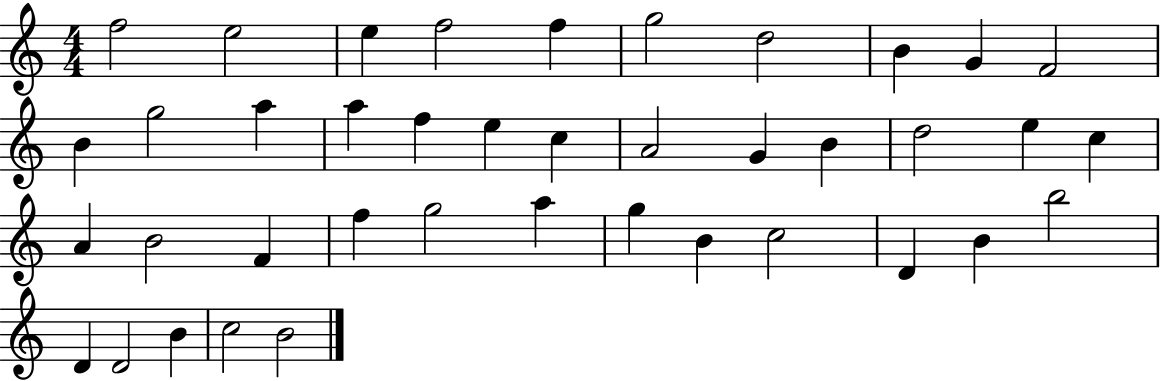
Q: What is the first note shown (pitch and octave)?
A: F5